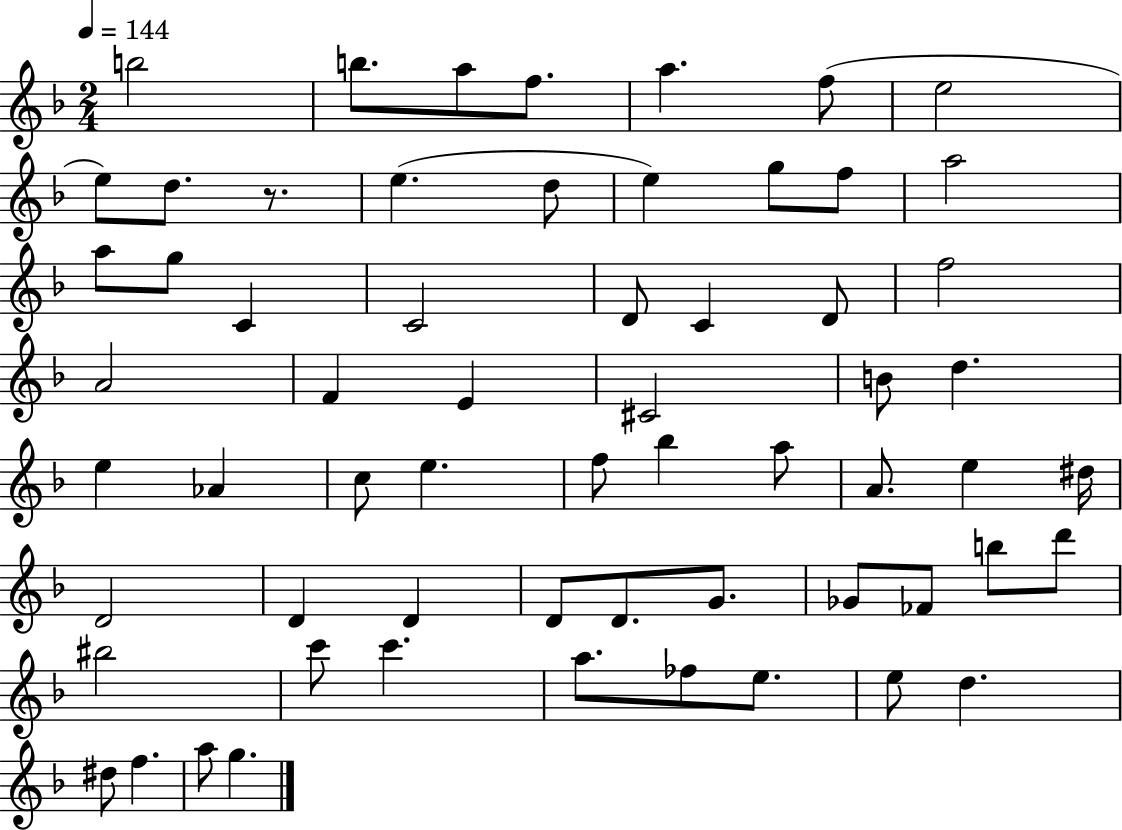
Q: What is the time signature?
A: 2/4